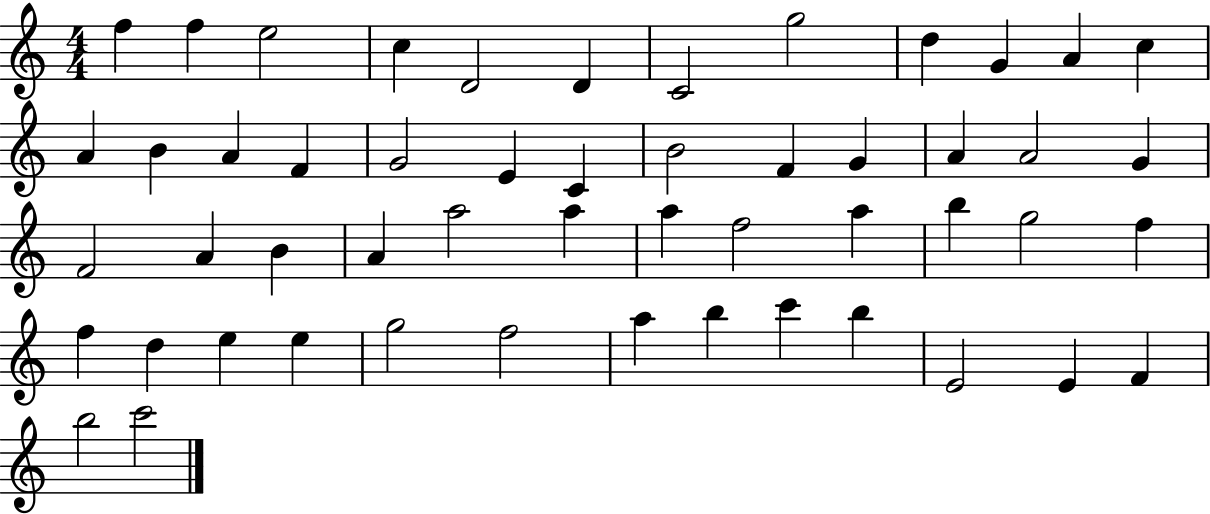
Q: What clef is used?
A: treble